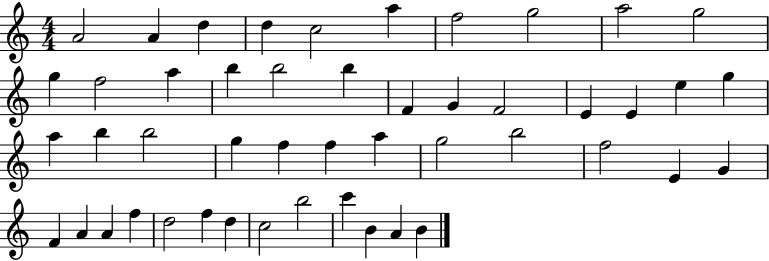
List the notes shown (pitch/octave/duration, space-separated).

A4/h A4/q D5/q D5/q C5/h A5/q F5/h G5/h A5/h G5/h G5/q F5/h A5/q B5/q B5/h B5/q F4/q G4/q F4/h E4/q E4/q E5/q G5/q A5/q B5/q B5/h G5/q F5/q F5/q A5/q G5/h B5/h F5/h E4/q G4/q F4/q A4/q A4/q F5/q D5/h F5/q D5/q C5/h B5/h C6/q B4/q A4/q B4/q